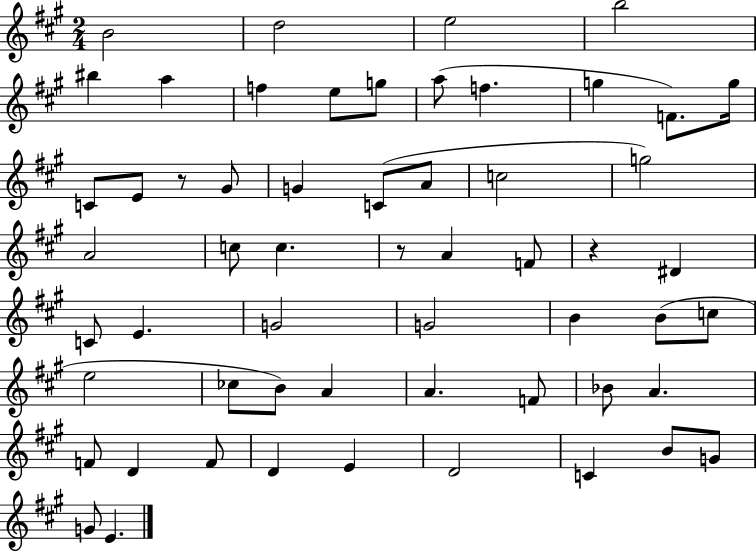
X:1
T:
M:2/4
L:1/8
K:A
B4 | d4 | e4 | b4 |
^b2 a2 | =f2 e =g | (a =f3 | =g2 =F3/2) =g/2 |
=C E z G | =G2 (=C A | =c4 | =g4) |
A4 | =c =c3 | z A2 =F | z2 ^D2 |
=C E3 | =G4 | =G4 | B2 (B =c |
e4 | _c B) A2 | A3 =F | _B A3 |
=F D2 =F | D2 E2 | D4 | =C2 B =G |
=G E3 |]